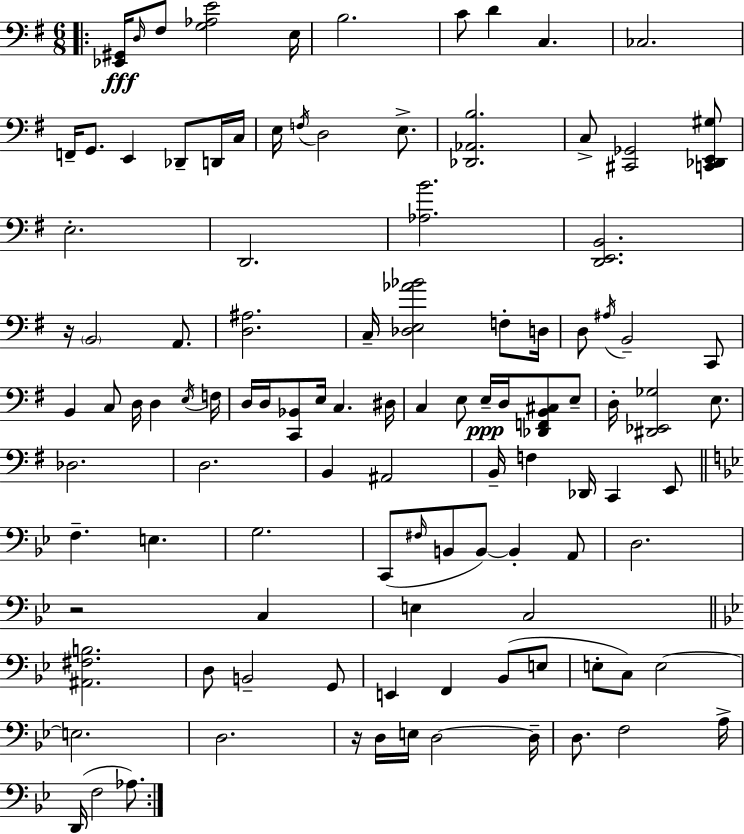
[Eb2,G#2]/s {D3/s} F#3/e [G3,Ab3,E4]/h E3/s B3/h. C4/e D4/q C3/q. Cb3/h. F2/s G2/e. E2/q Db2/e D2/s C3/s E3/s {F3/s} D3/h E3/e. [Db2,Ab2,B3]/h. C3/e [C#2,Gb2]/h [C2,Db2,E2,G#3]/e E3/h. D2/h. [Ab3,B4]/h. [D2,E2,B2]/h. R/s B2/h A2/e. [D3,A#3]/h. C3/s [Db3,E3,Ab4,Bb4]/h F3/e D3/s D3/e {A#3/s} B2/h C2/e B2/q C3/e D3/s D3/q {E3/s} F3/s D3/s D3/s [C2,Bb2]/e E3/s C3/q. D#3/s C3/q E3/e E3/s D3/s [Db2,F2,B2,C#3]/e E3/e D3/s [D#2,Eb2,Gb3]/h E3/e. Db3/h. D3/h. B2/q A#2/h B2/s F3/q Db2/s C2/q E2/e F3/q. E3/q. G3/h. C2/e {F#3/s} B2/e B2/e B2/q A2/e D3/h. R/h C3/q E3/q C3/h [A#2,F#3,B3]/h. D3/e B2/h G2/e E2/q F2/q Bb2/e E3/e E3/e C3/e E3/h E3/h. D3/h. R/s D3/s E3/s D3/h D3/s D3/e. F3/h A3/s D2/s F3/h Ab3/e.